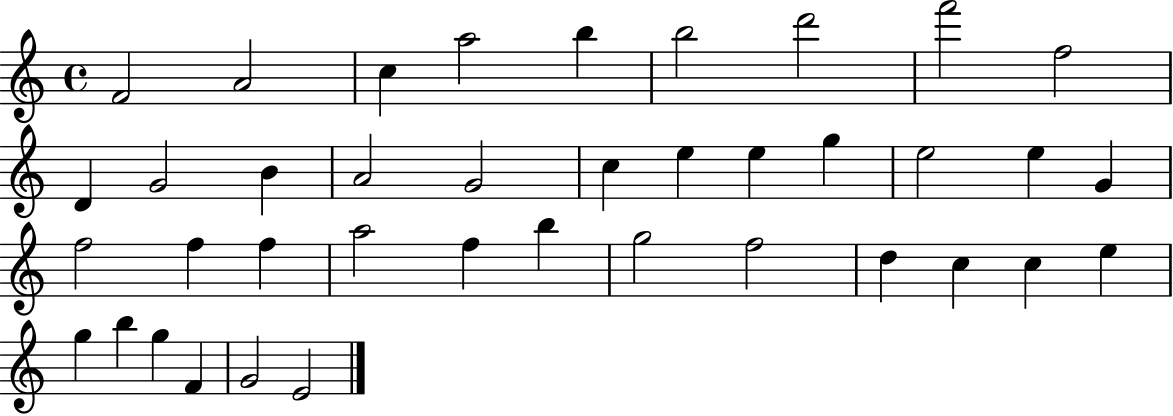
{
  \clef treble
  \time 4/4
  \defaultTimeSignature
  \key c \major
  f'2 a'2 | c''4 a''2 b''4 | b''2 d'''2 | f'''2 f''2 | \break d'4 g'2 b'4 | a'2 g'2 | c''4 e''4 e''4 g''4 | e''2 e''4 g'4 | \break f''2 f''4 f''4 | a''2 f''4 b''4 | g''2 f''2 | d''4 c''4 c''4 e''4 | \break g''4 b''4 g''4 f'4 | g'2 e'2 | \bar "|."
}